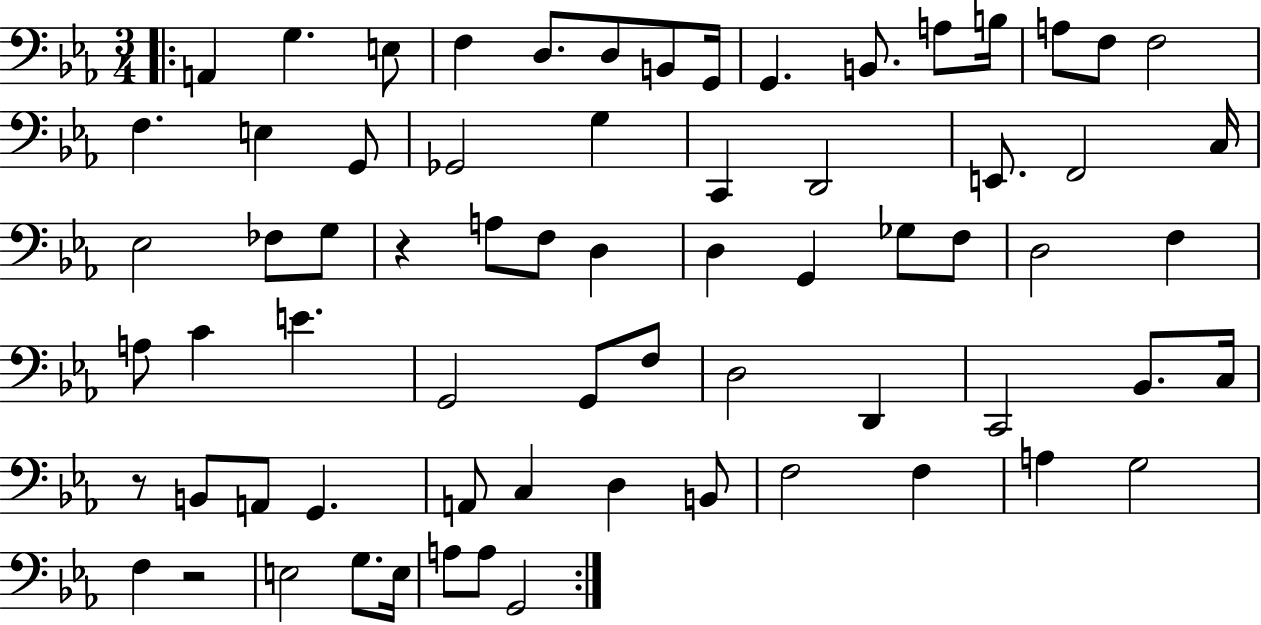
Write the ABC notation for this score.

X:1
T:
M:3/4
L:1/8
K:Eb clef=bass
|: =A,,2 G,3 =E, | F,2 D,3/2 D, =B,, G,,/2 | G,,3 =B,,3/2 =A, =B,/2 | =A, F, F,4 |
F,3 =E,2 G,, | _G,,4 =G,2 | C,,2 D,,4 | =E,,3/2 F,,4 C,/2 |
E,4 _F, G, | z2 =A, F, D,2 | D,2 G,,2 _G, F, | D,4 F,2 |
=A, C2 =E3 | G,,4 G,, F, | D,4 D,,2 | C,,4 B,,3/2 C,/2 |
z =B,, =A,, G,,3 | =A,, C,2 D,2 =B,, | F,4 F,2 | =A,2 G,4 |
F,2 z4 | =E,4 G,3/2 =E,/2 | =A, =A, G,,4 :|